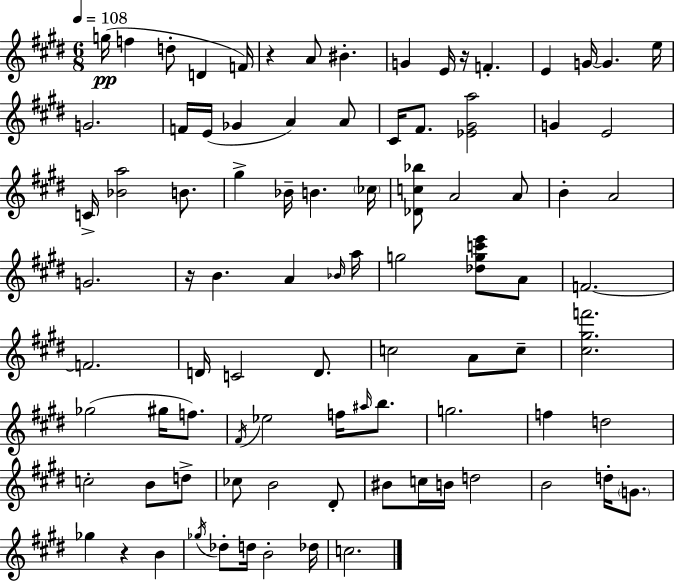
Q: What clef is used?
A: treble